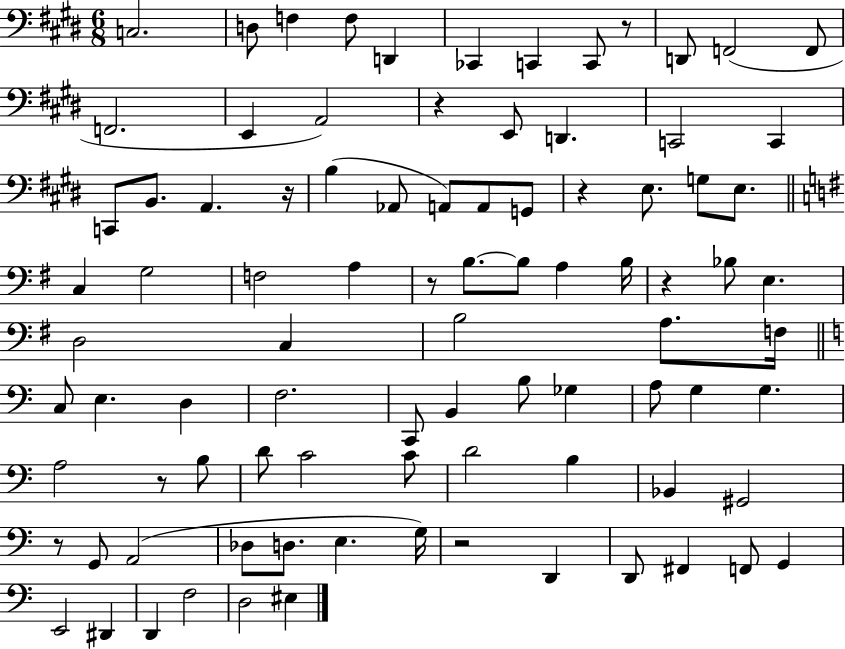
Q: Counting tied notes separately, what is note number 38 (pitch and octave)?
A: Bb3